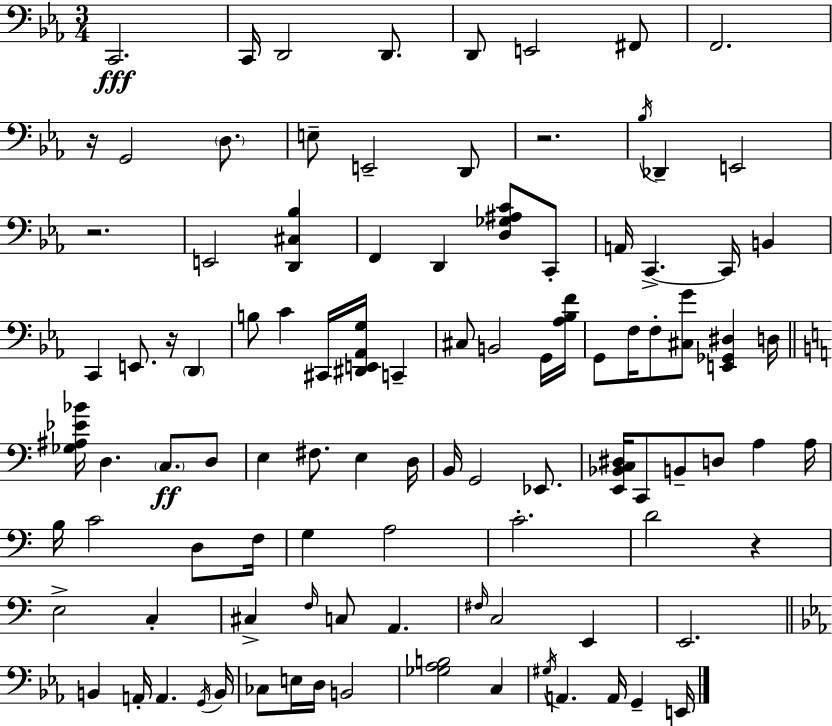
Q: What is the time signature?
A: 3/4